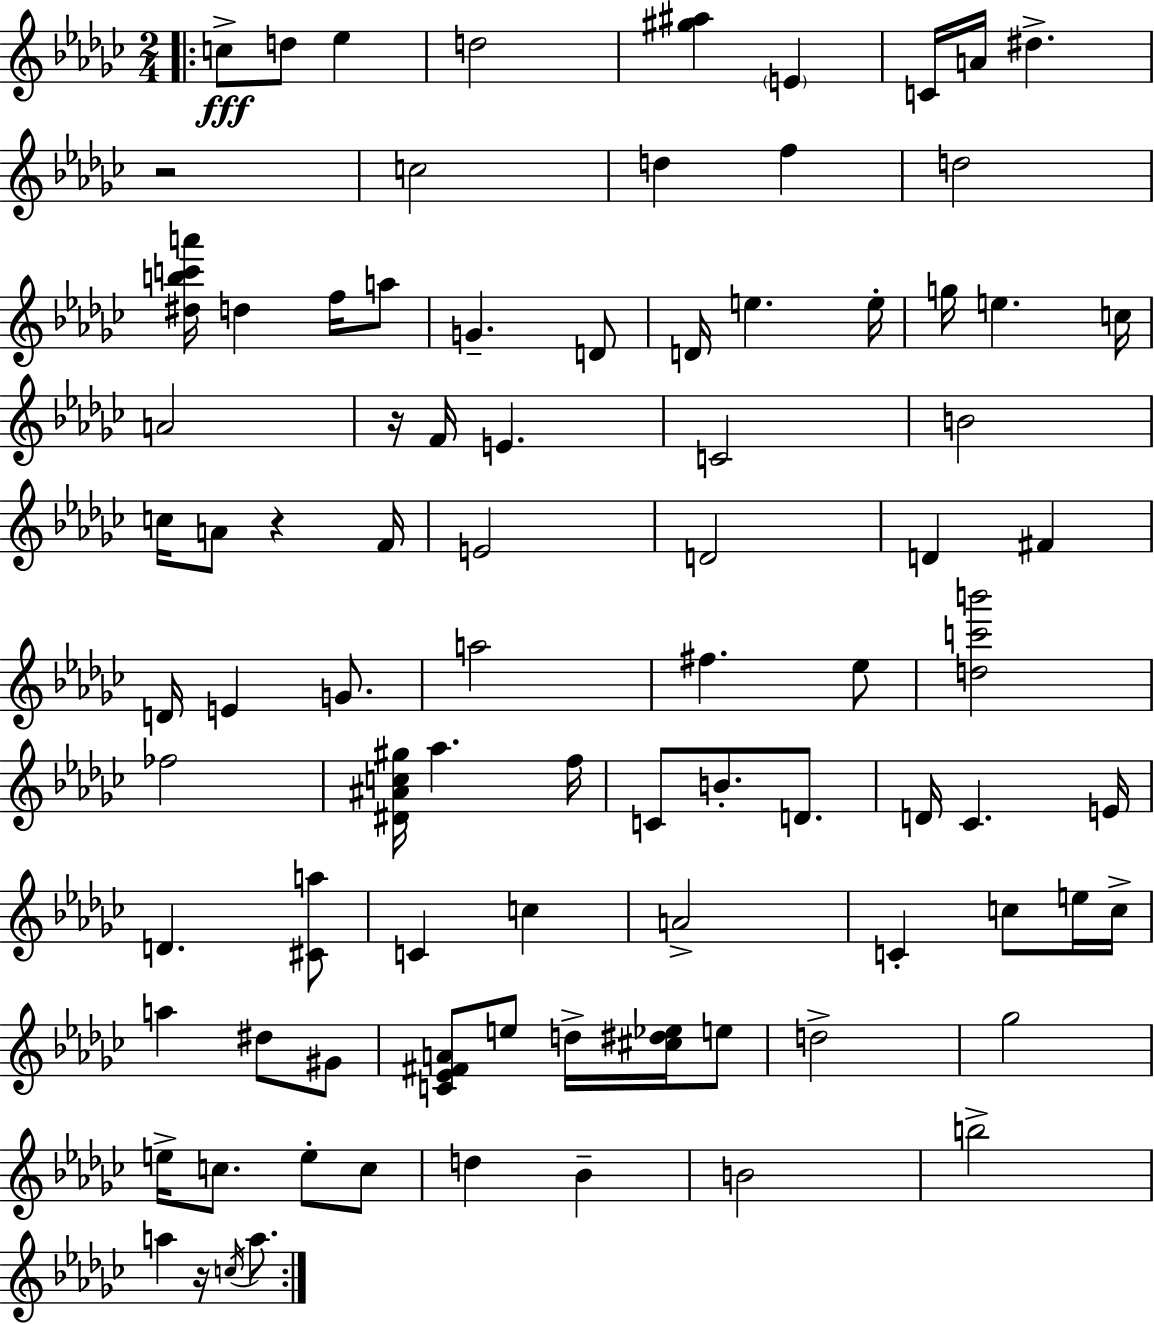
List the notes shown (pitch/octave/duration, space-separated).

C5/e D5/e Eb5/q D5/h [G#5,A#5]/q E4/q C4/s A4/s D#5/q. R/h C5/h D5/q F5/q D5/h [D#5,B5,C6,A6]/s D5/q F5/s A5/e G4/q. D4/e D4/s E5/q. E5/s G5/s E5/q. C5/s A4/h R/s F4/s E4/q. C4/h B4/h C5/s A4/e R/q F4/s E4/h D4/h D4/q F#4/q D4/s E4/q G4/e. A5/h F#5/q. Eb5/e [D5,C6,B6]/h Fb5/h [D#4,A#4,C5,G#5]/s Ab5/q. F5/s C4/e B4/e. D4/e. D4/s Cb4/q. E4/s D4/q. [C#4,A5]/e C4/q C5/q A4/h C4/q C5/e E5/s C5/s A5/q D#5/e G#4/e [C4,Eb4,F#4,A4]/e E5/e D5/s [C#5,D#5,Eb5]/s E5/e D5/h Gb5/h E5/s C5/e. E5/e C5/e D5/q Bb4/q B4/h B5/h A5/q R/s {C5/s} A5/e.